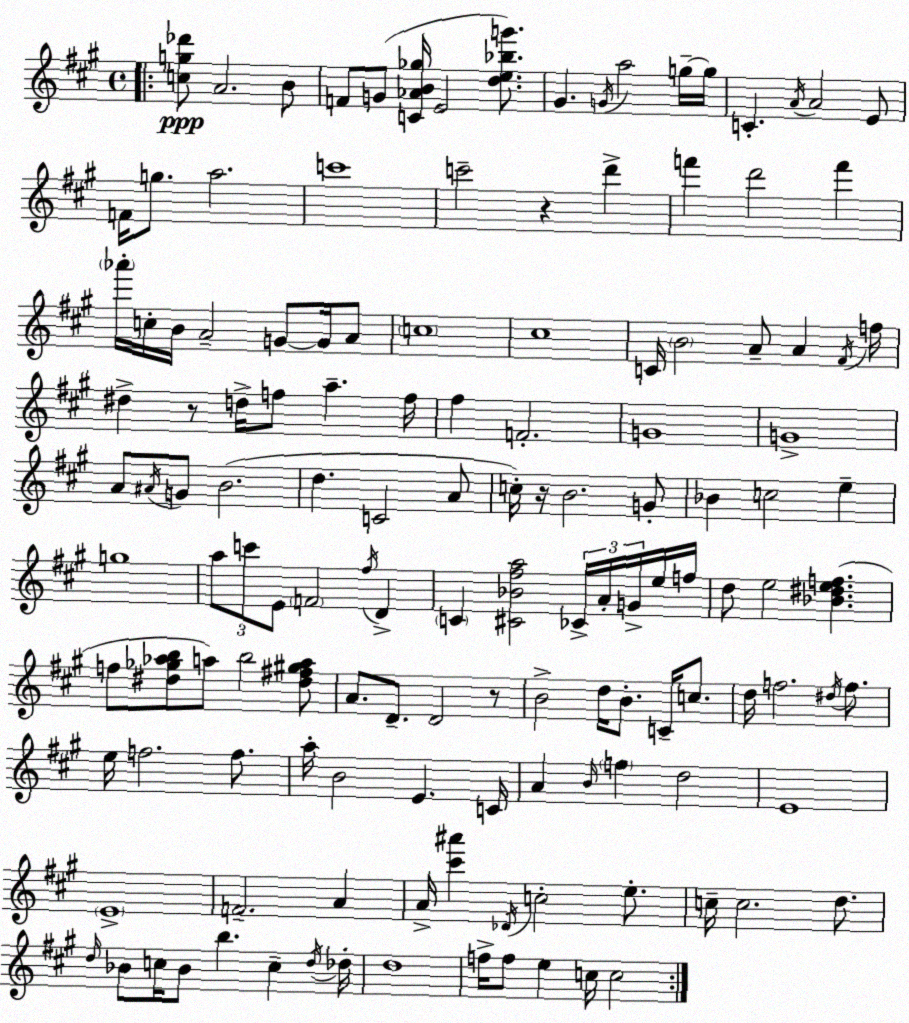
X:1
T:
M:C
L:1/8
K:A
|: !ppp![=c=g_d'] A6 B | =F (=G [=C_AB_g]/2 E4 [de_b=g']3/2) | G3 {/=G/2} a4 !tenuto!=g/2- =g/2 | .=C3 {/A/2} A4 E |
=F/2 =g3/2 a6 | =c'8 | !tenuto!=c'4 z2 !accent!d'2 | =f'2 d'4 =f'2 |
._a'/2 .=c/2 B/2 !tenuto!=A4 =G- =G/2 =A | =c8 | c8 | =C/2 B4 !tenuto!A A2 {/F/2} =f/2 |
!accent!^d2 z !accent!=d/2 =f !tenuto!a3 =f/2 | f2 .=F6 | =G8 | !accent!=G8 |
A {/^A/2} =G (B6 | d3 =C4 A | .=c/2) z/2 B6 .=G | _B2 =c4 !tenuto!e2 |
=g8 | (3a =c' E =F4 {/^f/2} !accent!D2 | =C2 [^C_Bfa]4 (3!accent!_C/2 .A/2 !accent!=G/2 e/2 =f/2 | d e4 ([_B^de=f]3 |
=f [^d_g_ab] =a) b4 [^d^f^g=a] | A3/2 !tenuto!D3/2 D4 z | !accent!B4 d/2 .B3/2 !tenuto!=C/2 =c3/2 | d/2 =f6 {/^d/2} =f3/2 |
e/2 =f6 =f3/2 | .a/2 B4 E3 =C/2 | A2 {B/2} =f2 d4 | E8 |
!accent!E8 | !tenuto!=F6 A2 | !accent!A/2 [c'^a']2 {/_D/2} .=c4 .e3/2 | !tenuto!=c/2 =c6 d3/2 |
{d/2} _B =c/2 _B =b3 !tenuto!=c2 {/d/2} ._d/2 | d8 | !accent!=f/2 =f e2 =c/2 =c4 :|